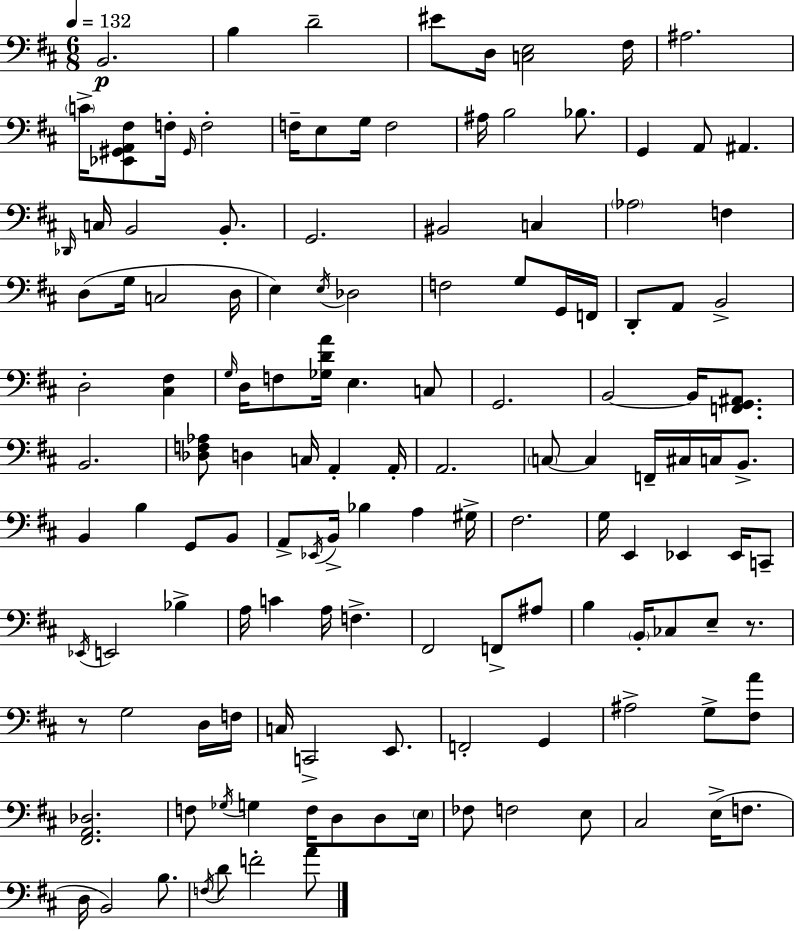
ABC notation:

X:1
T:
M:6/8
L:1/8
Q:1/4=132
K:D clef=bass
!p!B,,6 | B,2 !tenuto!D4 | ^E D,/2 [=C,=E,]4 F,/2 | ^A,6 |
!accent!=C/2 [_E,,^G,,A,,F,] .=F,/2 {^G,,/2} .=F,4 | !tenuto!=F,/2 E, G,/2 =F,4 | ^A,/2 B,4 _B,3/2 | G,,2 A,, ^A,,3 |
{_D,,/2} =C,/2 B,,4 .B,,3/2 | G,,6 | ^B,,4 =C,2 | _A,4 =F,2 |
(D, G,/2 =C,4 D,/2 | E,2) {/E,/2} _D,4 | =F,4 G, G,,/2 =F,,/2 | .D,, A,, !accent!B,,4 |
.D,4 [C,F,]2 | {G,/2} D,/2 =F, [_G,DA]/2 E,3 =C, | G,,6 | B,,4- B,,/2 [=F,,G,,^A,,]3/2 |
B,,6 | [_D,=F,_A,] =D,2 =C,/2 .=A,,2 .=A,,/2 | A,,6 | =C,- =C,2 !tenuto!=F,,/2 ^C,/2 =C,/2 !accent!B,,3/2 |
B,,2 B,2 G,, B,, | !accent!A,, {/_E,,/2} !accent!B,,/2 _B,2 A,2 !accent!^G,/2 | F,6 | G,/2 E,,2 _E,,2 _E,,/2 !tenuto!=C,, |
{/_E,,/2} =E,,4 !accent!_B,2 | A,/2 =C2 A,/2 !accent!=F,3 | F,,4 !accent!=F,, ^A, | B,2 .B,,/2 _C, !tenuto!E, z3/2 |
z G,4 D,/2 =F,/2 | =C,/2 !accent!=C,,4 E,,3/2 | .=F,,4 G,,2 | !accent!^A,4 !accent!G, [F,=A] |
[F,,A,,_D,]6 | =F, {/_G,/2} =G,2 =F,/2 D, D, E,/2 | _F, =F,4 E, | C,4 (!accent!E,/2 =F,3/2 |
D,/2 B,,4) B,3/2 | {/=F,/2} D .=F4 A |]